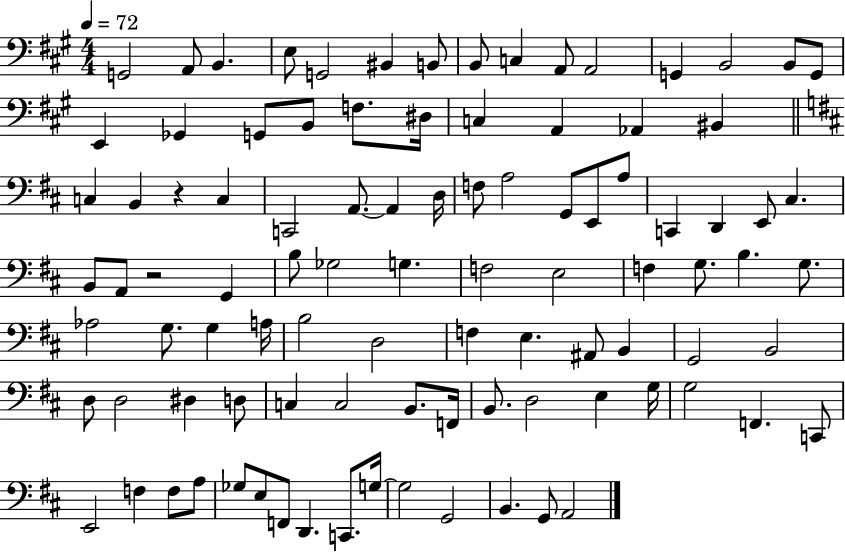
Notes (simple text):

G2/h A2/e B2/q. E3/e G2/h B#2/q B2/e B2/e C3/q A2/e A2/h G2/q B2/h B2/e G2/e E2/q Gb2/q G2/e B2/e F3/e. D#3/s C3/q A2/q Ab2/q B#2/q C3/q B2/q R/q C3/q C2/h A2/e. A2/q D3/s F3/e A3/h G2/e E2/e A3/e C2/q D2/q E2/e C#3/q. B2/e A2/e R/h G2/q B3/e Gb3/h G3/q. F3/h E3/h F3/q G3/e. B3/q. G3/e. Ab3/h G3/e. G3/q A3/s B3/h D3/h F3/q E3/q. A#2/e B2/q G2/h B2/h D3/e D3/h D#3/q D3/e C3/q C3/h B2/e. F2/s B2/e. D3/h E3/q G3/s G3/h F2/q. C2/e E2/h F3/q F3/e A3/e Gb3/e E3/e F2/e D2/q. C2/e. G3/s G3/h G2/h B2/q. G2/e A2/h